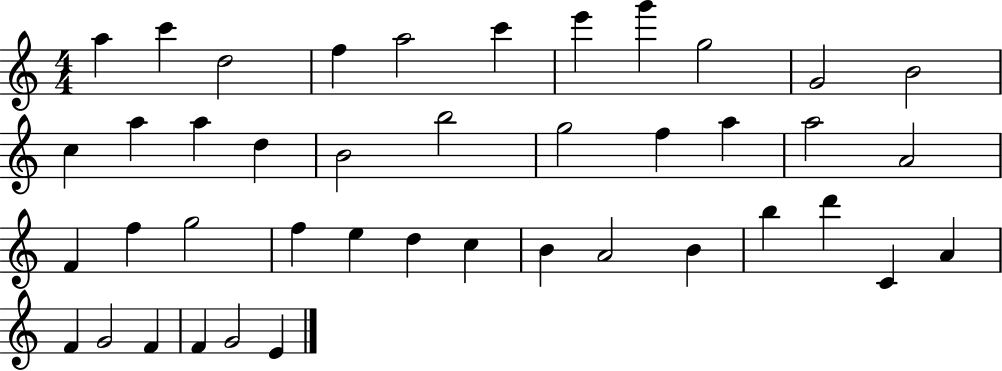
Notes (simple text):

A5/q C6/q D5/h F5/q A5/h C6/q E6/q G6/q G5/h G4/h B4/h C5/q A5/q A5/q D5/q B4/h B5/h G5/h F5/q A5/q A5/h A4/h F4/q F5/q G5/h F5/q E5/q D5/q C5/q B4/q A4/h B4/q B5/q D6/q C4/q A4/q F4/q G4/h F4/q F4/q G4/h E4/q